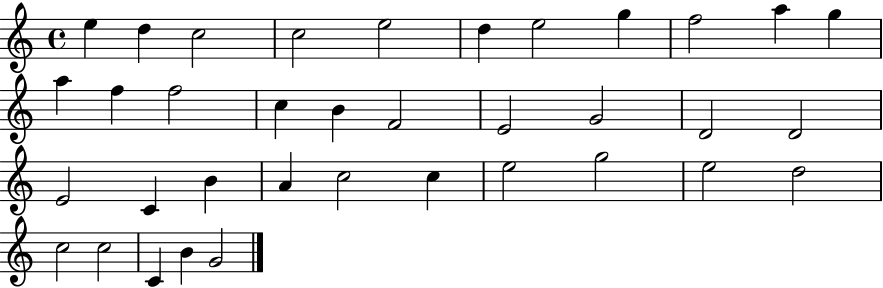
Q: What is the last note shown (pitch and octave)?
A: G4